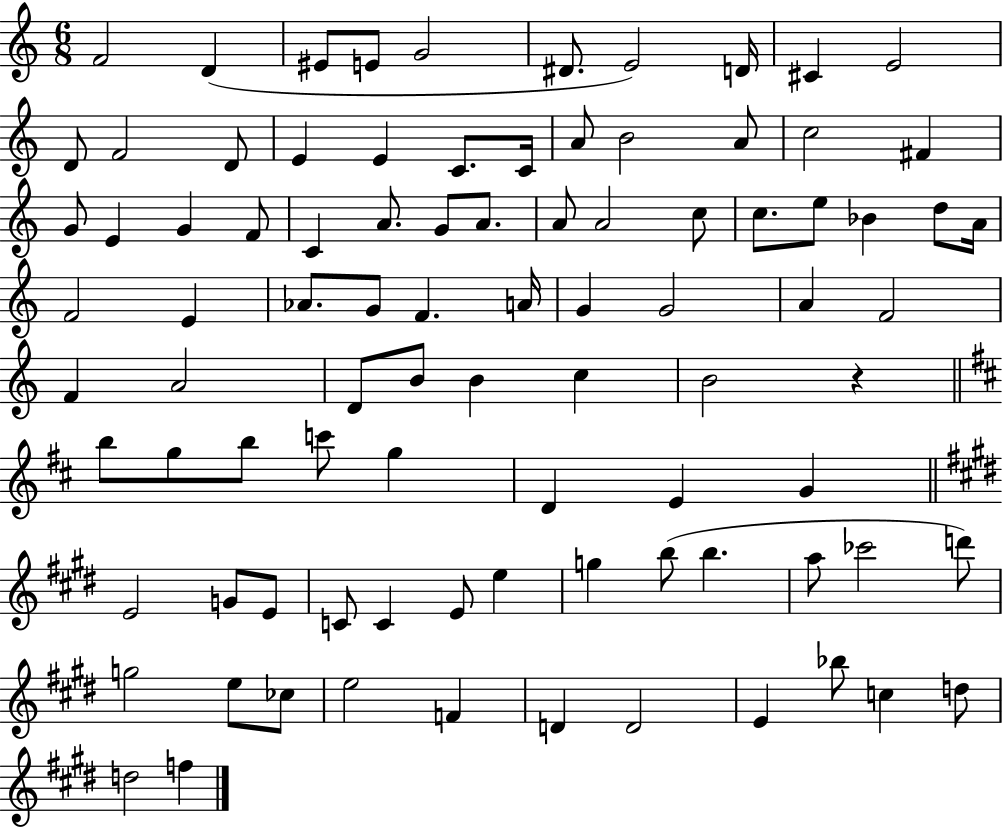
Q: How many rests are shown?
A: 1